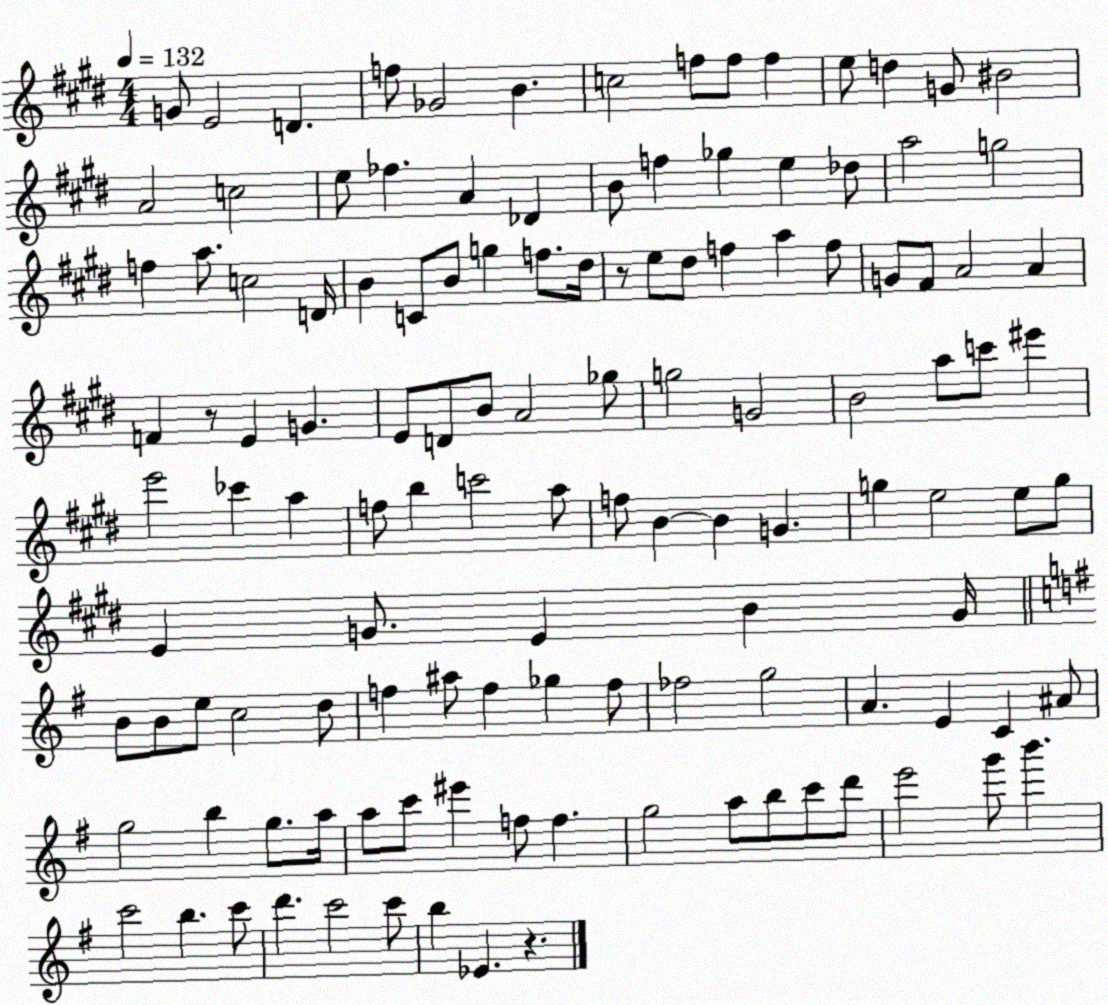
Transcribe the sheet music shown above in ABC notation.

X:1
T:
M:4/4
L:1/8
Q:1/4=132
K:E
=G E4 =D3 | =f _G4 B3 | =c4 =f =f =f2 | e =d2 =G ^B4 |
A4 =c4 | e _f3 A2 _D2 | B =f2 _g2 e2 _d | a4 =g4 |
=f2 a3/2 =c4 =D/2 | B2 =C B =g2 =f3/2 d/2 | z e d =f2 a2 =f | =G F A4 A2 |
=F2 z E2 =G3 | E =D B A4 _g | =g4 =G4 | B4 a =c' ^e'2 |
e'4 _c'2 a2 | =f b2 =c'4 a | =f B2- B2 =G3 | =g2 e4 e =g |
E2 =G3/2 E2 B2 =G/2 ||
K:G
B B e c4 d | =f2 ^a =f2 _g2 =f | _f4 g4 | A3 E2 C2 ^A |
g4 b2 g3/2 a/2 | a c' ^e'2 =f =f3 | g4 a b c' d' | e'4 g' b'3 |
c'4 b3 c' | d'3 c'4 c' | b2 _E3 z3 |]